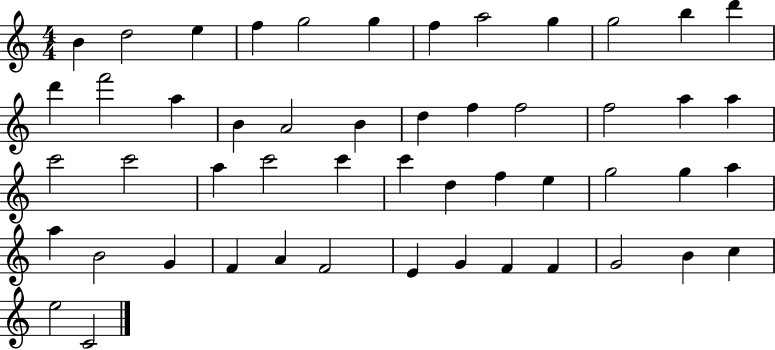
{
  \clef treble
  \numericTimeSignature
  \time 4/4
  \key c \major
  b'4 d''2 e''4 | f''4 g''2 g''4 | f''4 a''2 g''4 | g''2 b''4 d'''4 | \break d'''4 f'''2 a''4 | b'4 a'2 b'4 | d''4 f''4 f''2 | f''2 a''4 a''4 | \break c'''2 c'''2 | a''4 c'''2 c'''4 | c'''4 d''4 f''4 e''4 | g''2 g''4 a''4 | \break a''4 b'2 g'4 | f'4 a'4 f'2 | e'4 g'4 f'4 f'4 | g'2 b'4 c''4 | \break e''2 c'2 | \bar "|."
}